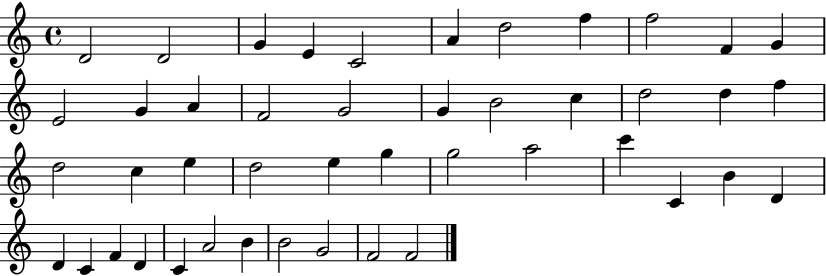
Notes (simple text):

D4/h D4/h G4/q E4/q C4/h A4/q D5/h F5/q F5/h F4/q G4/q E4/h G4/q A4/q F4/h G4/h G4/q B4/h C5/q D5/h D5/q F5/q D5/h C5/q E5/q D5/h E5/q G5/q G5/h A5/h C6/q C4/q B4/q D4/q D4/q C4/q F4/q D4/q C4/q A4/h B4/q B4/h G4/h F4/h F4/h